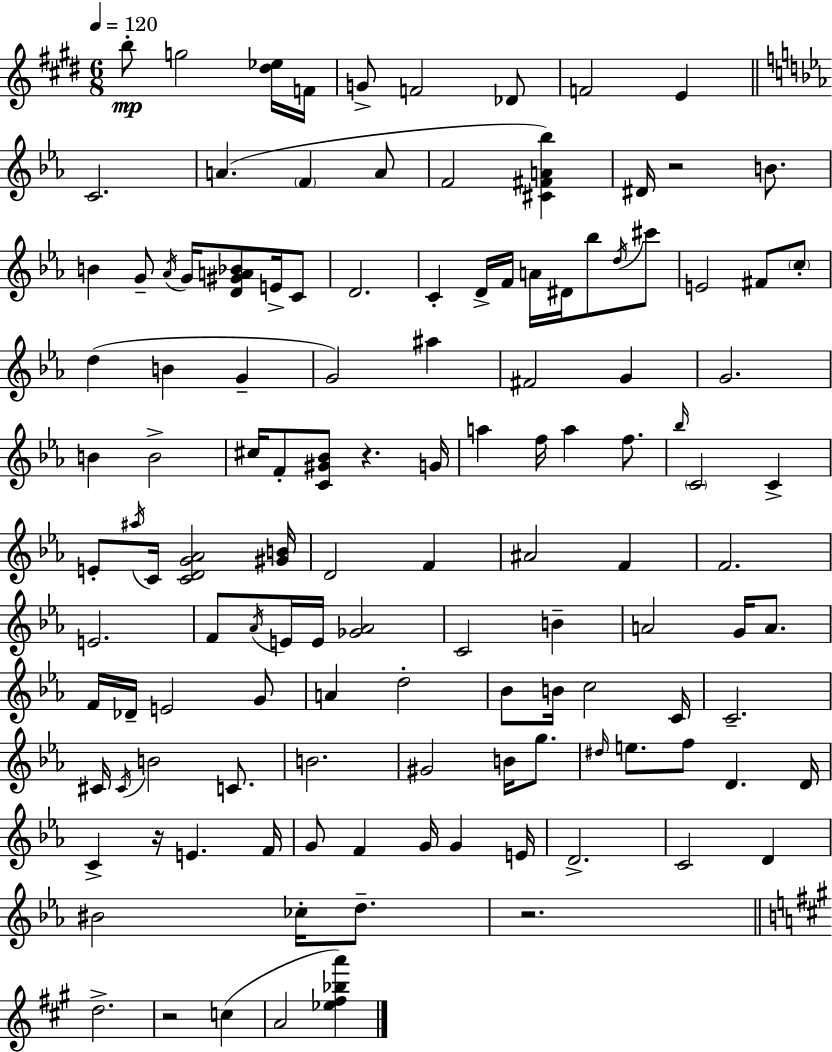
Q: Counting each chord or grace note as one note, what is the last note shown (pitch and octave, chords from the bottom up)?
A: [Eb5,F#5,Bb5,A6]